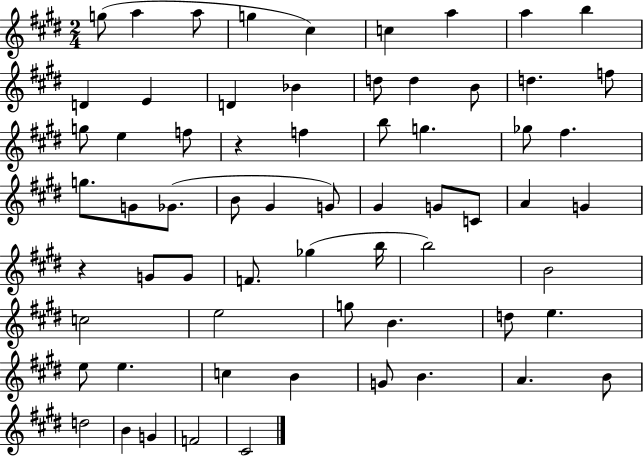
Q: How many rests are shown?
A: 2